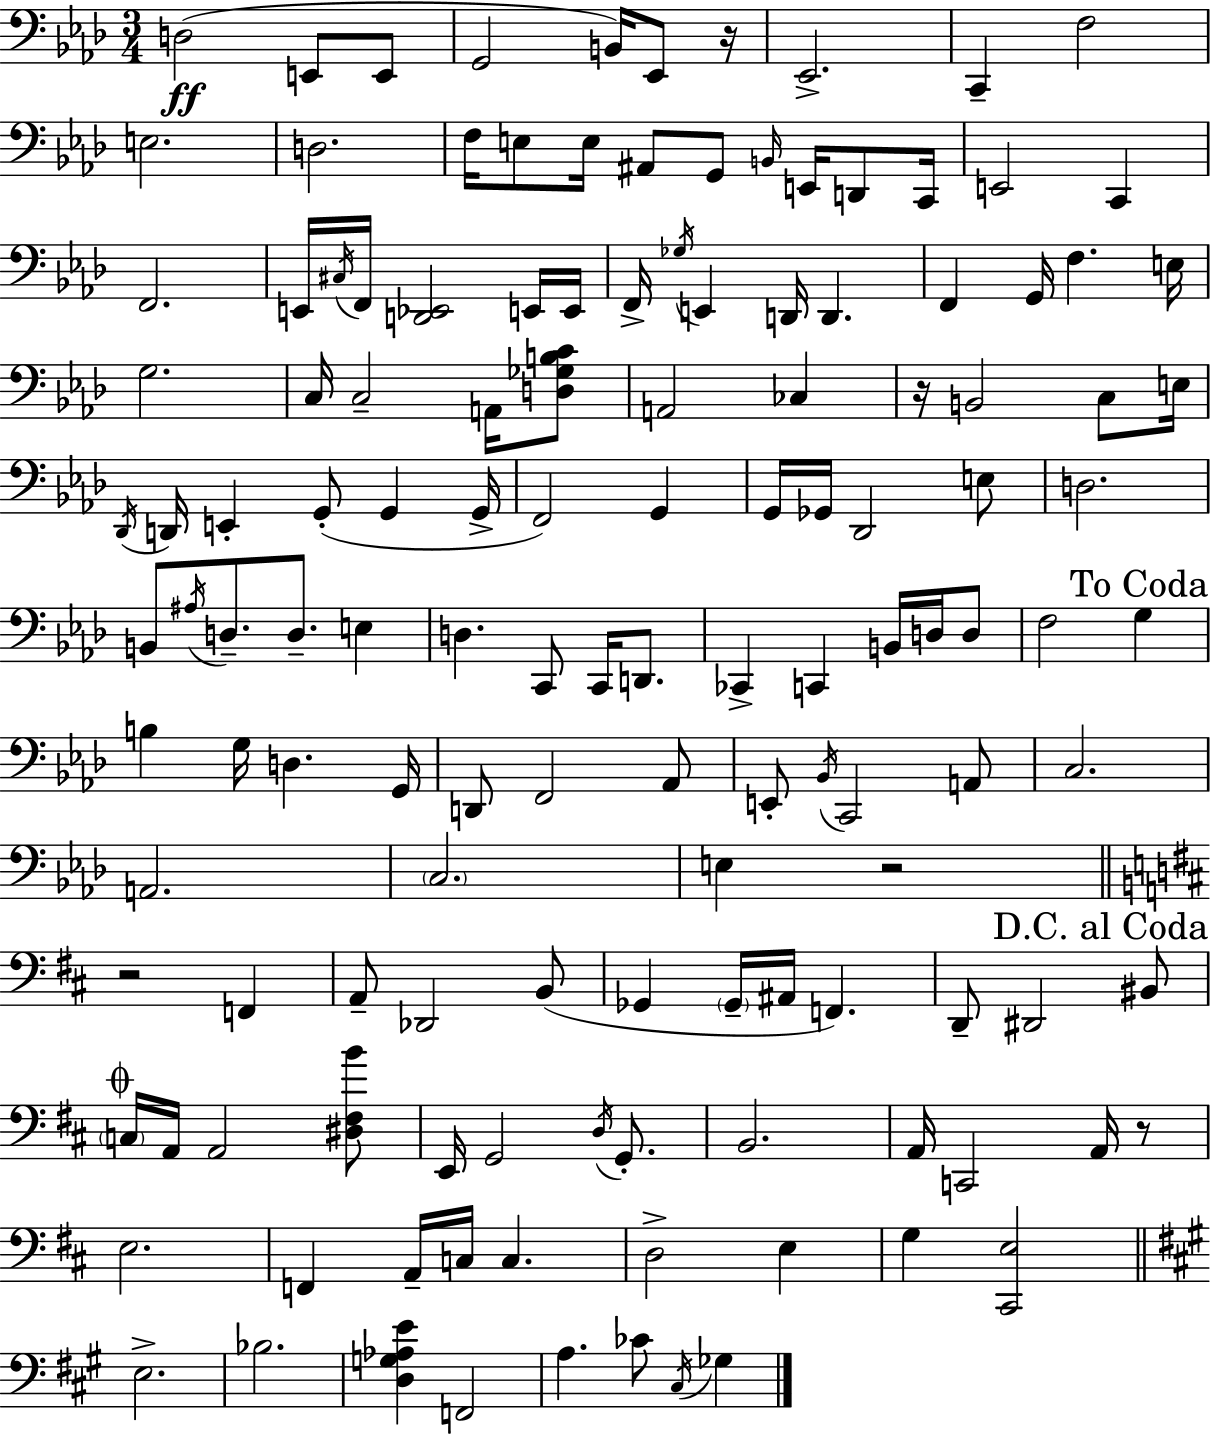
D3/h E2/e E2/e G2/h B2/s Eb2/e R/s Eb2/h. C2/q F3/h E3/h. D3/h. F3/s E3/e E3/s A#2/e G2/e {B2/s} E2/s D2/e C2/s E2/h C2/q F2/h. E2/s {C#3/s} F2/s [D2,Eb2]/h E2/s E2/s F2/s {Gb3/s} E2/q D2/s D2/q. F2/q G2/s F3/q. E3/s G3/h. C3/s C3/h A2/s [D3,Gb3,B3,C4]/e A2/h Cb3/q R/s B2/h C3/e E3/s {Db2/s} D2/s E2/q G2/e G2/q G2/s F2/h G2/q G2/s Gb2/s Db2/h E3/e D3/h. B2/e {A#3/s} D3/e. D3/e. E3/q D3/q. C2/e C2/s D2/e. Cb2/q C2/q B2/s D3/s D3/e F3/h G3/q B3/q G3/s D3/q. G2/s D2/e F2/h Ab2/e E2/e {Bb2/s} C2/h A2/e C3/h. A2/h. C3/h. E3/q R/h R/h F2/q A2/e Db2/h B2/e Gb2/q Gb2/s A#2/s F2/q. D2/e D#2/h B#2/e C3/s A2/s A2/h [D#3,F#3,B4]/e E2/s G2/h {D3/s} G2/e. B2/h. A2/s C2/h A2/s R/e E3/h. F2/q A2/s C3/s C3/q. D3/h E3/q G3/q [C#2,E3]/h E3/h. Bb3/h. [D3,G3,Ab3,E4]/q F2/h A3/q. Cb4/e {C#3/s} Gb3/q